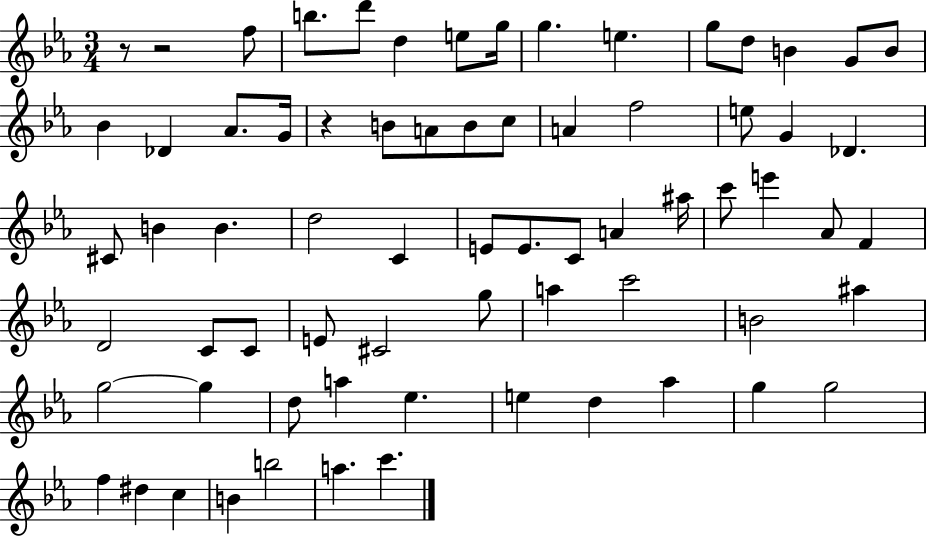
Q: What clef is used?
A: treble